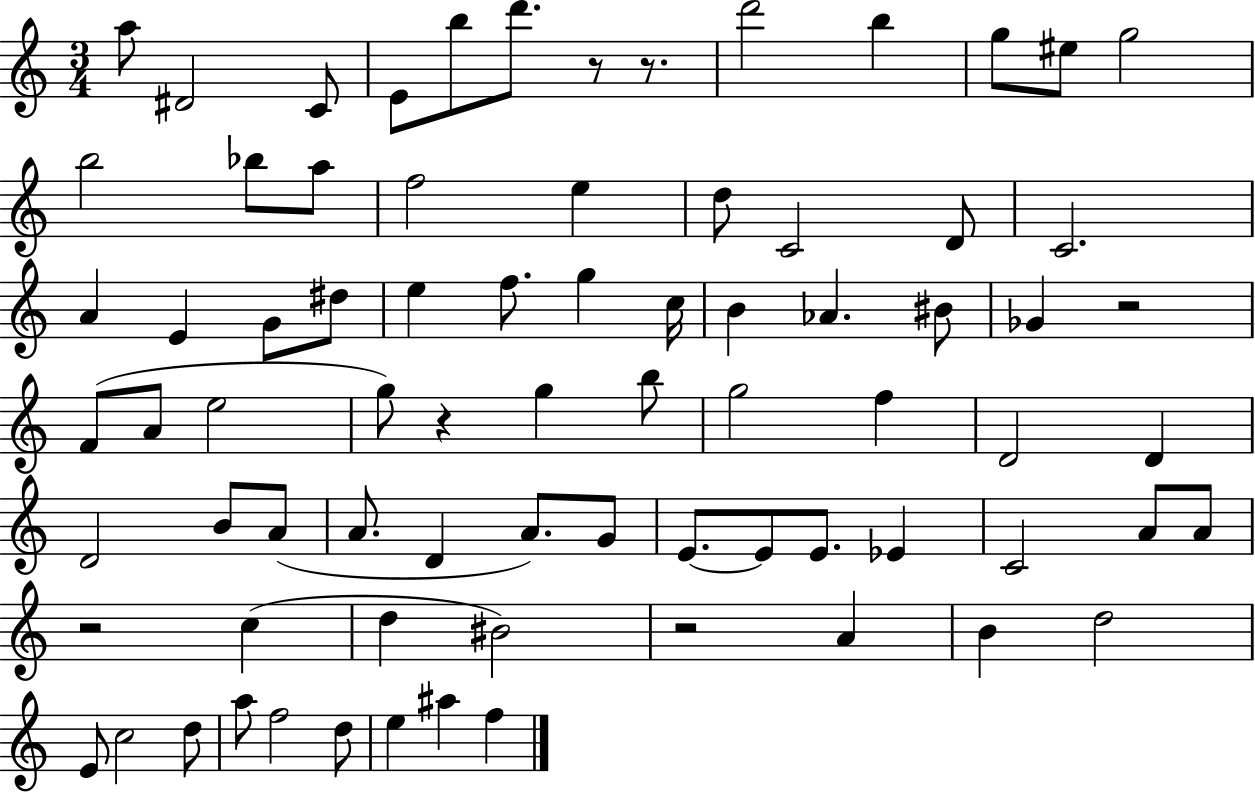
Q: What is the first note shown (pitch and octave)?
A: A5